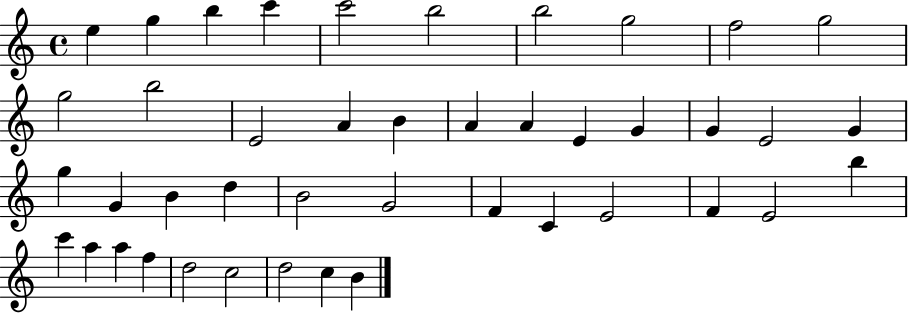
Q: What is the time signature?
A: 4/4